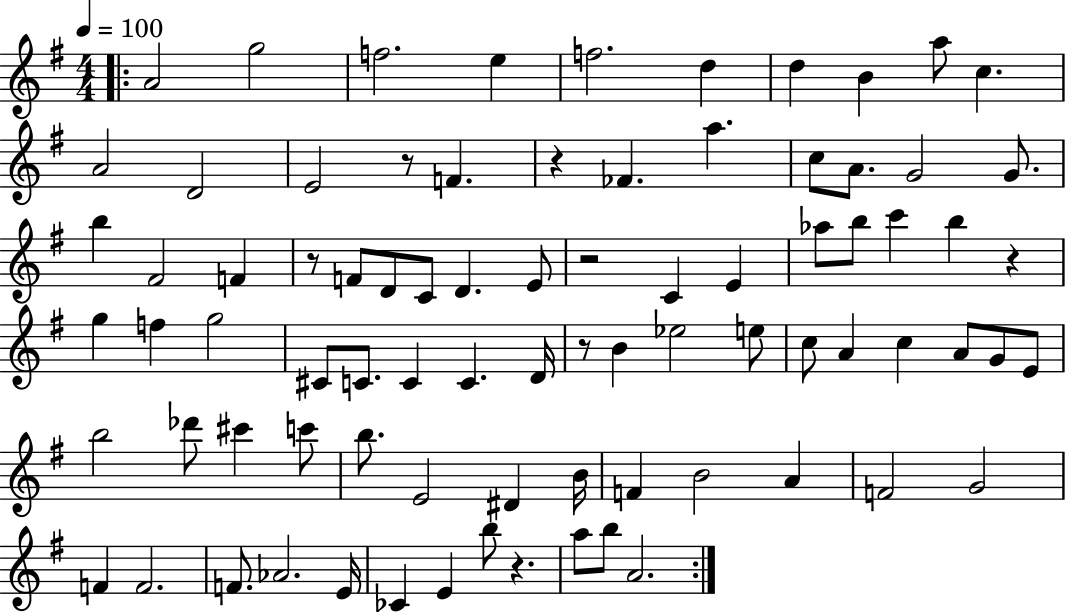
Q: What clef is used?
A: treble